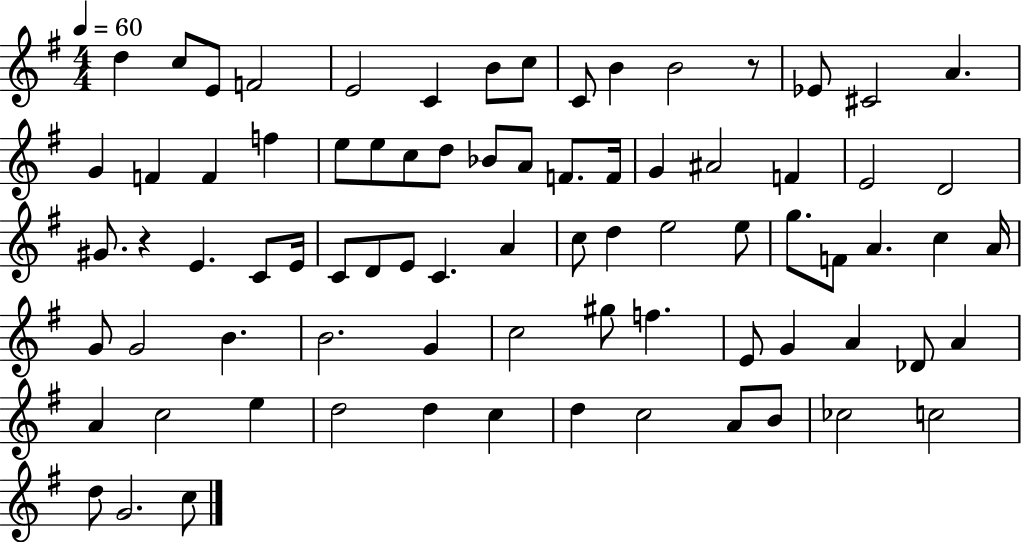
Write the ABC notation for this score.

X:1
T:
M:4/4
L:1/8
Q:1/4=60
K:G
d2 c E =F4 | E4 C2 B c | C B2 B4 z | _E ^C4 A3 |
G2 =F2 =F2 =f2 | e e c d _B A =F3/2 =F/2 | G2 ^A4 =F2 | E4 D4 |
^G3/2 z2 E3 C E/2 | C D E C3 A2 | c d2 e4 e | g3/2 =F A3 c2 A/2 |
G G4 B3 | B6 G2 | c4 ^g =f3 | E G2 A2 _D A2 |
A2 c4 e2 | d4 d2 c2 | d2 c4 A B | _c4 =c4 |
d G6 c |]